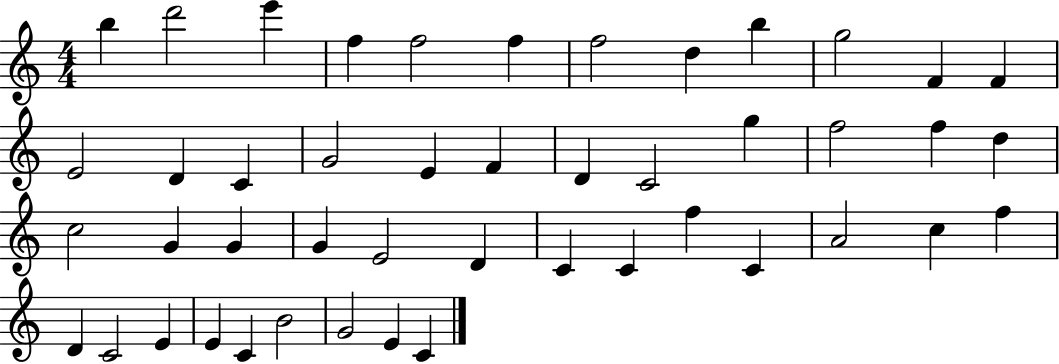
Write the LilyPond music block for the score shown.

{
  \clef treble
  \numericTimeSignature
  \time 4/4
  \key c \major
  b''4 d'''2 e'''4 | f''4 f''2 f''4 | f''2 d''4 b''4 | g''2 f'4 f'4 | \break e'2 d'4 c'4 | g'2 e'4 f'4 | d'4 c'2 g''4 | f''2 f''4 d''4 | \break c''2 g'4 g'4 | g'4 e'2 d'4 | c'4 c'4 f''4 c'4 | a'2 c''4 f''4 | \break d'4 c'2 e'4 | e'4 c'4 b'2 | g'2 e'4 c'4 | \bar "|."
}